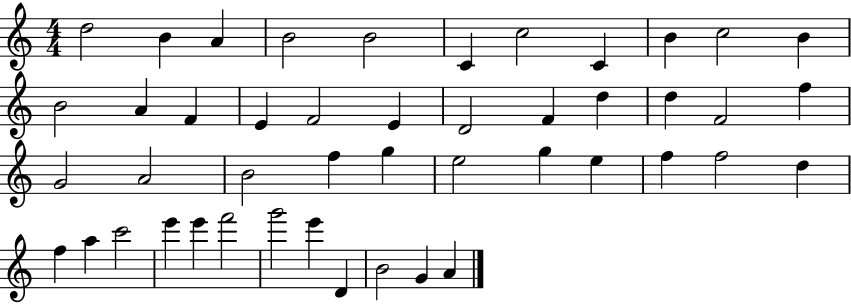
X:1
T:
M:4/4
L:1/8
K:C
d4 B2 A2 | B4 B4 | C2 c4 C2 | B2 c4 B2 |
B4 A2 F2 | E2 F4 E2 | D4 F2 d2 | d2 F4 f2 |
G4 A4 | B4 f2 g2 | e4 g2 e2 | f2 f4 d2 |
f2 a2 c'4 | e'2 e'2 f'4 | g'4 e'2 D2 | B4 G2 A2 |]